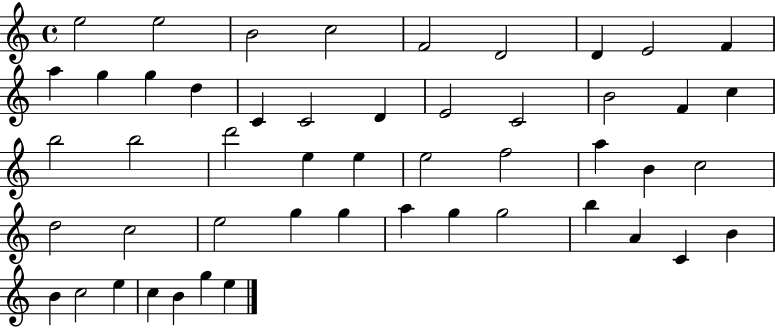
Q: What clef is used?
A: treble